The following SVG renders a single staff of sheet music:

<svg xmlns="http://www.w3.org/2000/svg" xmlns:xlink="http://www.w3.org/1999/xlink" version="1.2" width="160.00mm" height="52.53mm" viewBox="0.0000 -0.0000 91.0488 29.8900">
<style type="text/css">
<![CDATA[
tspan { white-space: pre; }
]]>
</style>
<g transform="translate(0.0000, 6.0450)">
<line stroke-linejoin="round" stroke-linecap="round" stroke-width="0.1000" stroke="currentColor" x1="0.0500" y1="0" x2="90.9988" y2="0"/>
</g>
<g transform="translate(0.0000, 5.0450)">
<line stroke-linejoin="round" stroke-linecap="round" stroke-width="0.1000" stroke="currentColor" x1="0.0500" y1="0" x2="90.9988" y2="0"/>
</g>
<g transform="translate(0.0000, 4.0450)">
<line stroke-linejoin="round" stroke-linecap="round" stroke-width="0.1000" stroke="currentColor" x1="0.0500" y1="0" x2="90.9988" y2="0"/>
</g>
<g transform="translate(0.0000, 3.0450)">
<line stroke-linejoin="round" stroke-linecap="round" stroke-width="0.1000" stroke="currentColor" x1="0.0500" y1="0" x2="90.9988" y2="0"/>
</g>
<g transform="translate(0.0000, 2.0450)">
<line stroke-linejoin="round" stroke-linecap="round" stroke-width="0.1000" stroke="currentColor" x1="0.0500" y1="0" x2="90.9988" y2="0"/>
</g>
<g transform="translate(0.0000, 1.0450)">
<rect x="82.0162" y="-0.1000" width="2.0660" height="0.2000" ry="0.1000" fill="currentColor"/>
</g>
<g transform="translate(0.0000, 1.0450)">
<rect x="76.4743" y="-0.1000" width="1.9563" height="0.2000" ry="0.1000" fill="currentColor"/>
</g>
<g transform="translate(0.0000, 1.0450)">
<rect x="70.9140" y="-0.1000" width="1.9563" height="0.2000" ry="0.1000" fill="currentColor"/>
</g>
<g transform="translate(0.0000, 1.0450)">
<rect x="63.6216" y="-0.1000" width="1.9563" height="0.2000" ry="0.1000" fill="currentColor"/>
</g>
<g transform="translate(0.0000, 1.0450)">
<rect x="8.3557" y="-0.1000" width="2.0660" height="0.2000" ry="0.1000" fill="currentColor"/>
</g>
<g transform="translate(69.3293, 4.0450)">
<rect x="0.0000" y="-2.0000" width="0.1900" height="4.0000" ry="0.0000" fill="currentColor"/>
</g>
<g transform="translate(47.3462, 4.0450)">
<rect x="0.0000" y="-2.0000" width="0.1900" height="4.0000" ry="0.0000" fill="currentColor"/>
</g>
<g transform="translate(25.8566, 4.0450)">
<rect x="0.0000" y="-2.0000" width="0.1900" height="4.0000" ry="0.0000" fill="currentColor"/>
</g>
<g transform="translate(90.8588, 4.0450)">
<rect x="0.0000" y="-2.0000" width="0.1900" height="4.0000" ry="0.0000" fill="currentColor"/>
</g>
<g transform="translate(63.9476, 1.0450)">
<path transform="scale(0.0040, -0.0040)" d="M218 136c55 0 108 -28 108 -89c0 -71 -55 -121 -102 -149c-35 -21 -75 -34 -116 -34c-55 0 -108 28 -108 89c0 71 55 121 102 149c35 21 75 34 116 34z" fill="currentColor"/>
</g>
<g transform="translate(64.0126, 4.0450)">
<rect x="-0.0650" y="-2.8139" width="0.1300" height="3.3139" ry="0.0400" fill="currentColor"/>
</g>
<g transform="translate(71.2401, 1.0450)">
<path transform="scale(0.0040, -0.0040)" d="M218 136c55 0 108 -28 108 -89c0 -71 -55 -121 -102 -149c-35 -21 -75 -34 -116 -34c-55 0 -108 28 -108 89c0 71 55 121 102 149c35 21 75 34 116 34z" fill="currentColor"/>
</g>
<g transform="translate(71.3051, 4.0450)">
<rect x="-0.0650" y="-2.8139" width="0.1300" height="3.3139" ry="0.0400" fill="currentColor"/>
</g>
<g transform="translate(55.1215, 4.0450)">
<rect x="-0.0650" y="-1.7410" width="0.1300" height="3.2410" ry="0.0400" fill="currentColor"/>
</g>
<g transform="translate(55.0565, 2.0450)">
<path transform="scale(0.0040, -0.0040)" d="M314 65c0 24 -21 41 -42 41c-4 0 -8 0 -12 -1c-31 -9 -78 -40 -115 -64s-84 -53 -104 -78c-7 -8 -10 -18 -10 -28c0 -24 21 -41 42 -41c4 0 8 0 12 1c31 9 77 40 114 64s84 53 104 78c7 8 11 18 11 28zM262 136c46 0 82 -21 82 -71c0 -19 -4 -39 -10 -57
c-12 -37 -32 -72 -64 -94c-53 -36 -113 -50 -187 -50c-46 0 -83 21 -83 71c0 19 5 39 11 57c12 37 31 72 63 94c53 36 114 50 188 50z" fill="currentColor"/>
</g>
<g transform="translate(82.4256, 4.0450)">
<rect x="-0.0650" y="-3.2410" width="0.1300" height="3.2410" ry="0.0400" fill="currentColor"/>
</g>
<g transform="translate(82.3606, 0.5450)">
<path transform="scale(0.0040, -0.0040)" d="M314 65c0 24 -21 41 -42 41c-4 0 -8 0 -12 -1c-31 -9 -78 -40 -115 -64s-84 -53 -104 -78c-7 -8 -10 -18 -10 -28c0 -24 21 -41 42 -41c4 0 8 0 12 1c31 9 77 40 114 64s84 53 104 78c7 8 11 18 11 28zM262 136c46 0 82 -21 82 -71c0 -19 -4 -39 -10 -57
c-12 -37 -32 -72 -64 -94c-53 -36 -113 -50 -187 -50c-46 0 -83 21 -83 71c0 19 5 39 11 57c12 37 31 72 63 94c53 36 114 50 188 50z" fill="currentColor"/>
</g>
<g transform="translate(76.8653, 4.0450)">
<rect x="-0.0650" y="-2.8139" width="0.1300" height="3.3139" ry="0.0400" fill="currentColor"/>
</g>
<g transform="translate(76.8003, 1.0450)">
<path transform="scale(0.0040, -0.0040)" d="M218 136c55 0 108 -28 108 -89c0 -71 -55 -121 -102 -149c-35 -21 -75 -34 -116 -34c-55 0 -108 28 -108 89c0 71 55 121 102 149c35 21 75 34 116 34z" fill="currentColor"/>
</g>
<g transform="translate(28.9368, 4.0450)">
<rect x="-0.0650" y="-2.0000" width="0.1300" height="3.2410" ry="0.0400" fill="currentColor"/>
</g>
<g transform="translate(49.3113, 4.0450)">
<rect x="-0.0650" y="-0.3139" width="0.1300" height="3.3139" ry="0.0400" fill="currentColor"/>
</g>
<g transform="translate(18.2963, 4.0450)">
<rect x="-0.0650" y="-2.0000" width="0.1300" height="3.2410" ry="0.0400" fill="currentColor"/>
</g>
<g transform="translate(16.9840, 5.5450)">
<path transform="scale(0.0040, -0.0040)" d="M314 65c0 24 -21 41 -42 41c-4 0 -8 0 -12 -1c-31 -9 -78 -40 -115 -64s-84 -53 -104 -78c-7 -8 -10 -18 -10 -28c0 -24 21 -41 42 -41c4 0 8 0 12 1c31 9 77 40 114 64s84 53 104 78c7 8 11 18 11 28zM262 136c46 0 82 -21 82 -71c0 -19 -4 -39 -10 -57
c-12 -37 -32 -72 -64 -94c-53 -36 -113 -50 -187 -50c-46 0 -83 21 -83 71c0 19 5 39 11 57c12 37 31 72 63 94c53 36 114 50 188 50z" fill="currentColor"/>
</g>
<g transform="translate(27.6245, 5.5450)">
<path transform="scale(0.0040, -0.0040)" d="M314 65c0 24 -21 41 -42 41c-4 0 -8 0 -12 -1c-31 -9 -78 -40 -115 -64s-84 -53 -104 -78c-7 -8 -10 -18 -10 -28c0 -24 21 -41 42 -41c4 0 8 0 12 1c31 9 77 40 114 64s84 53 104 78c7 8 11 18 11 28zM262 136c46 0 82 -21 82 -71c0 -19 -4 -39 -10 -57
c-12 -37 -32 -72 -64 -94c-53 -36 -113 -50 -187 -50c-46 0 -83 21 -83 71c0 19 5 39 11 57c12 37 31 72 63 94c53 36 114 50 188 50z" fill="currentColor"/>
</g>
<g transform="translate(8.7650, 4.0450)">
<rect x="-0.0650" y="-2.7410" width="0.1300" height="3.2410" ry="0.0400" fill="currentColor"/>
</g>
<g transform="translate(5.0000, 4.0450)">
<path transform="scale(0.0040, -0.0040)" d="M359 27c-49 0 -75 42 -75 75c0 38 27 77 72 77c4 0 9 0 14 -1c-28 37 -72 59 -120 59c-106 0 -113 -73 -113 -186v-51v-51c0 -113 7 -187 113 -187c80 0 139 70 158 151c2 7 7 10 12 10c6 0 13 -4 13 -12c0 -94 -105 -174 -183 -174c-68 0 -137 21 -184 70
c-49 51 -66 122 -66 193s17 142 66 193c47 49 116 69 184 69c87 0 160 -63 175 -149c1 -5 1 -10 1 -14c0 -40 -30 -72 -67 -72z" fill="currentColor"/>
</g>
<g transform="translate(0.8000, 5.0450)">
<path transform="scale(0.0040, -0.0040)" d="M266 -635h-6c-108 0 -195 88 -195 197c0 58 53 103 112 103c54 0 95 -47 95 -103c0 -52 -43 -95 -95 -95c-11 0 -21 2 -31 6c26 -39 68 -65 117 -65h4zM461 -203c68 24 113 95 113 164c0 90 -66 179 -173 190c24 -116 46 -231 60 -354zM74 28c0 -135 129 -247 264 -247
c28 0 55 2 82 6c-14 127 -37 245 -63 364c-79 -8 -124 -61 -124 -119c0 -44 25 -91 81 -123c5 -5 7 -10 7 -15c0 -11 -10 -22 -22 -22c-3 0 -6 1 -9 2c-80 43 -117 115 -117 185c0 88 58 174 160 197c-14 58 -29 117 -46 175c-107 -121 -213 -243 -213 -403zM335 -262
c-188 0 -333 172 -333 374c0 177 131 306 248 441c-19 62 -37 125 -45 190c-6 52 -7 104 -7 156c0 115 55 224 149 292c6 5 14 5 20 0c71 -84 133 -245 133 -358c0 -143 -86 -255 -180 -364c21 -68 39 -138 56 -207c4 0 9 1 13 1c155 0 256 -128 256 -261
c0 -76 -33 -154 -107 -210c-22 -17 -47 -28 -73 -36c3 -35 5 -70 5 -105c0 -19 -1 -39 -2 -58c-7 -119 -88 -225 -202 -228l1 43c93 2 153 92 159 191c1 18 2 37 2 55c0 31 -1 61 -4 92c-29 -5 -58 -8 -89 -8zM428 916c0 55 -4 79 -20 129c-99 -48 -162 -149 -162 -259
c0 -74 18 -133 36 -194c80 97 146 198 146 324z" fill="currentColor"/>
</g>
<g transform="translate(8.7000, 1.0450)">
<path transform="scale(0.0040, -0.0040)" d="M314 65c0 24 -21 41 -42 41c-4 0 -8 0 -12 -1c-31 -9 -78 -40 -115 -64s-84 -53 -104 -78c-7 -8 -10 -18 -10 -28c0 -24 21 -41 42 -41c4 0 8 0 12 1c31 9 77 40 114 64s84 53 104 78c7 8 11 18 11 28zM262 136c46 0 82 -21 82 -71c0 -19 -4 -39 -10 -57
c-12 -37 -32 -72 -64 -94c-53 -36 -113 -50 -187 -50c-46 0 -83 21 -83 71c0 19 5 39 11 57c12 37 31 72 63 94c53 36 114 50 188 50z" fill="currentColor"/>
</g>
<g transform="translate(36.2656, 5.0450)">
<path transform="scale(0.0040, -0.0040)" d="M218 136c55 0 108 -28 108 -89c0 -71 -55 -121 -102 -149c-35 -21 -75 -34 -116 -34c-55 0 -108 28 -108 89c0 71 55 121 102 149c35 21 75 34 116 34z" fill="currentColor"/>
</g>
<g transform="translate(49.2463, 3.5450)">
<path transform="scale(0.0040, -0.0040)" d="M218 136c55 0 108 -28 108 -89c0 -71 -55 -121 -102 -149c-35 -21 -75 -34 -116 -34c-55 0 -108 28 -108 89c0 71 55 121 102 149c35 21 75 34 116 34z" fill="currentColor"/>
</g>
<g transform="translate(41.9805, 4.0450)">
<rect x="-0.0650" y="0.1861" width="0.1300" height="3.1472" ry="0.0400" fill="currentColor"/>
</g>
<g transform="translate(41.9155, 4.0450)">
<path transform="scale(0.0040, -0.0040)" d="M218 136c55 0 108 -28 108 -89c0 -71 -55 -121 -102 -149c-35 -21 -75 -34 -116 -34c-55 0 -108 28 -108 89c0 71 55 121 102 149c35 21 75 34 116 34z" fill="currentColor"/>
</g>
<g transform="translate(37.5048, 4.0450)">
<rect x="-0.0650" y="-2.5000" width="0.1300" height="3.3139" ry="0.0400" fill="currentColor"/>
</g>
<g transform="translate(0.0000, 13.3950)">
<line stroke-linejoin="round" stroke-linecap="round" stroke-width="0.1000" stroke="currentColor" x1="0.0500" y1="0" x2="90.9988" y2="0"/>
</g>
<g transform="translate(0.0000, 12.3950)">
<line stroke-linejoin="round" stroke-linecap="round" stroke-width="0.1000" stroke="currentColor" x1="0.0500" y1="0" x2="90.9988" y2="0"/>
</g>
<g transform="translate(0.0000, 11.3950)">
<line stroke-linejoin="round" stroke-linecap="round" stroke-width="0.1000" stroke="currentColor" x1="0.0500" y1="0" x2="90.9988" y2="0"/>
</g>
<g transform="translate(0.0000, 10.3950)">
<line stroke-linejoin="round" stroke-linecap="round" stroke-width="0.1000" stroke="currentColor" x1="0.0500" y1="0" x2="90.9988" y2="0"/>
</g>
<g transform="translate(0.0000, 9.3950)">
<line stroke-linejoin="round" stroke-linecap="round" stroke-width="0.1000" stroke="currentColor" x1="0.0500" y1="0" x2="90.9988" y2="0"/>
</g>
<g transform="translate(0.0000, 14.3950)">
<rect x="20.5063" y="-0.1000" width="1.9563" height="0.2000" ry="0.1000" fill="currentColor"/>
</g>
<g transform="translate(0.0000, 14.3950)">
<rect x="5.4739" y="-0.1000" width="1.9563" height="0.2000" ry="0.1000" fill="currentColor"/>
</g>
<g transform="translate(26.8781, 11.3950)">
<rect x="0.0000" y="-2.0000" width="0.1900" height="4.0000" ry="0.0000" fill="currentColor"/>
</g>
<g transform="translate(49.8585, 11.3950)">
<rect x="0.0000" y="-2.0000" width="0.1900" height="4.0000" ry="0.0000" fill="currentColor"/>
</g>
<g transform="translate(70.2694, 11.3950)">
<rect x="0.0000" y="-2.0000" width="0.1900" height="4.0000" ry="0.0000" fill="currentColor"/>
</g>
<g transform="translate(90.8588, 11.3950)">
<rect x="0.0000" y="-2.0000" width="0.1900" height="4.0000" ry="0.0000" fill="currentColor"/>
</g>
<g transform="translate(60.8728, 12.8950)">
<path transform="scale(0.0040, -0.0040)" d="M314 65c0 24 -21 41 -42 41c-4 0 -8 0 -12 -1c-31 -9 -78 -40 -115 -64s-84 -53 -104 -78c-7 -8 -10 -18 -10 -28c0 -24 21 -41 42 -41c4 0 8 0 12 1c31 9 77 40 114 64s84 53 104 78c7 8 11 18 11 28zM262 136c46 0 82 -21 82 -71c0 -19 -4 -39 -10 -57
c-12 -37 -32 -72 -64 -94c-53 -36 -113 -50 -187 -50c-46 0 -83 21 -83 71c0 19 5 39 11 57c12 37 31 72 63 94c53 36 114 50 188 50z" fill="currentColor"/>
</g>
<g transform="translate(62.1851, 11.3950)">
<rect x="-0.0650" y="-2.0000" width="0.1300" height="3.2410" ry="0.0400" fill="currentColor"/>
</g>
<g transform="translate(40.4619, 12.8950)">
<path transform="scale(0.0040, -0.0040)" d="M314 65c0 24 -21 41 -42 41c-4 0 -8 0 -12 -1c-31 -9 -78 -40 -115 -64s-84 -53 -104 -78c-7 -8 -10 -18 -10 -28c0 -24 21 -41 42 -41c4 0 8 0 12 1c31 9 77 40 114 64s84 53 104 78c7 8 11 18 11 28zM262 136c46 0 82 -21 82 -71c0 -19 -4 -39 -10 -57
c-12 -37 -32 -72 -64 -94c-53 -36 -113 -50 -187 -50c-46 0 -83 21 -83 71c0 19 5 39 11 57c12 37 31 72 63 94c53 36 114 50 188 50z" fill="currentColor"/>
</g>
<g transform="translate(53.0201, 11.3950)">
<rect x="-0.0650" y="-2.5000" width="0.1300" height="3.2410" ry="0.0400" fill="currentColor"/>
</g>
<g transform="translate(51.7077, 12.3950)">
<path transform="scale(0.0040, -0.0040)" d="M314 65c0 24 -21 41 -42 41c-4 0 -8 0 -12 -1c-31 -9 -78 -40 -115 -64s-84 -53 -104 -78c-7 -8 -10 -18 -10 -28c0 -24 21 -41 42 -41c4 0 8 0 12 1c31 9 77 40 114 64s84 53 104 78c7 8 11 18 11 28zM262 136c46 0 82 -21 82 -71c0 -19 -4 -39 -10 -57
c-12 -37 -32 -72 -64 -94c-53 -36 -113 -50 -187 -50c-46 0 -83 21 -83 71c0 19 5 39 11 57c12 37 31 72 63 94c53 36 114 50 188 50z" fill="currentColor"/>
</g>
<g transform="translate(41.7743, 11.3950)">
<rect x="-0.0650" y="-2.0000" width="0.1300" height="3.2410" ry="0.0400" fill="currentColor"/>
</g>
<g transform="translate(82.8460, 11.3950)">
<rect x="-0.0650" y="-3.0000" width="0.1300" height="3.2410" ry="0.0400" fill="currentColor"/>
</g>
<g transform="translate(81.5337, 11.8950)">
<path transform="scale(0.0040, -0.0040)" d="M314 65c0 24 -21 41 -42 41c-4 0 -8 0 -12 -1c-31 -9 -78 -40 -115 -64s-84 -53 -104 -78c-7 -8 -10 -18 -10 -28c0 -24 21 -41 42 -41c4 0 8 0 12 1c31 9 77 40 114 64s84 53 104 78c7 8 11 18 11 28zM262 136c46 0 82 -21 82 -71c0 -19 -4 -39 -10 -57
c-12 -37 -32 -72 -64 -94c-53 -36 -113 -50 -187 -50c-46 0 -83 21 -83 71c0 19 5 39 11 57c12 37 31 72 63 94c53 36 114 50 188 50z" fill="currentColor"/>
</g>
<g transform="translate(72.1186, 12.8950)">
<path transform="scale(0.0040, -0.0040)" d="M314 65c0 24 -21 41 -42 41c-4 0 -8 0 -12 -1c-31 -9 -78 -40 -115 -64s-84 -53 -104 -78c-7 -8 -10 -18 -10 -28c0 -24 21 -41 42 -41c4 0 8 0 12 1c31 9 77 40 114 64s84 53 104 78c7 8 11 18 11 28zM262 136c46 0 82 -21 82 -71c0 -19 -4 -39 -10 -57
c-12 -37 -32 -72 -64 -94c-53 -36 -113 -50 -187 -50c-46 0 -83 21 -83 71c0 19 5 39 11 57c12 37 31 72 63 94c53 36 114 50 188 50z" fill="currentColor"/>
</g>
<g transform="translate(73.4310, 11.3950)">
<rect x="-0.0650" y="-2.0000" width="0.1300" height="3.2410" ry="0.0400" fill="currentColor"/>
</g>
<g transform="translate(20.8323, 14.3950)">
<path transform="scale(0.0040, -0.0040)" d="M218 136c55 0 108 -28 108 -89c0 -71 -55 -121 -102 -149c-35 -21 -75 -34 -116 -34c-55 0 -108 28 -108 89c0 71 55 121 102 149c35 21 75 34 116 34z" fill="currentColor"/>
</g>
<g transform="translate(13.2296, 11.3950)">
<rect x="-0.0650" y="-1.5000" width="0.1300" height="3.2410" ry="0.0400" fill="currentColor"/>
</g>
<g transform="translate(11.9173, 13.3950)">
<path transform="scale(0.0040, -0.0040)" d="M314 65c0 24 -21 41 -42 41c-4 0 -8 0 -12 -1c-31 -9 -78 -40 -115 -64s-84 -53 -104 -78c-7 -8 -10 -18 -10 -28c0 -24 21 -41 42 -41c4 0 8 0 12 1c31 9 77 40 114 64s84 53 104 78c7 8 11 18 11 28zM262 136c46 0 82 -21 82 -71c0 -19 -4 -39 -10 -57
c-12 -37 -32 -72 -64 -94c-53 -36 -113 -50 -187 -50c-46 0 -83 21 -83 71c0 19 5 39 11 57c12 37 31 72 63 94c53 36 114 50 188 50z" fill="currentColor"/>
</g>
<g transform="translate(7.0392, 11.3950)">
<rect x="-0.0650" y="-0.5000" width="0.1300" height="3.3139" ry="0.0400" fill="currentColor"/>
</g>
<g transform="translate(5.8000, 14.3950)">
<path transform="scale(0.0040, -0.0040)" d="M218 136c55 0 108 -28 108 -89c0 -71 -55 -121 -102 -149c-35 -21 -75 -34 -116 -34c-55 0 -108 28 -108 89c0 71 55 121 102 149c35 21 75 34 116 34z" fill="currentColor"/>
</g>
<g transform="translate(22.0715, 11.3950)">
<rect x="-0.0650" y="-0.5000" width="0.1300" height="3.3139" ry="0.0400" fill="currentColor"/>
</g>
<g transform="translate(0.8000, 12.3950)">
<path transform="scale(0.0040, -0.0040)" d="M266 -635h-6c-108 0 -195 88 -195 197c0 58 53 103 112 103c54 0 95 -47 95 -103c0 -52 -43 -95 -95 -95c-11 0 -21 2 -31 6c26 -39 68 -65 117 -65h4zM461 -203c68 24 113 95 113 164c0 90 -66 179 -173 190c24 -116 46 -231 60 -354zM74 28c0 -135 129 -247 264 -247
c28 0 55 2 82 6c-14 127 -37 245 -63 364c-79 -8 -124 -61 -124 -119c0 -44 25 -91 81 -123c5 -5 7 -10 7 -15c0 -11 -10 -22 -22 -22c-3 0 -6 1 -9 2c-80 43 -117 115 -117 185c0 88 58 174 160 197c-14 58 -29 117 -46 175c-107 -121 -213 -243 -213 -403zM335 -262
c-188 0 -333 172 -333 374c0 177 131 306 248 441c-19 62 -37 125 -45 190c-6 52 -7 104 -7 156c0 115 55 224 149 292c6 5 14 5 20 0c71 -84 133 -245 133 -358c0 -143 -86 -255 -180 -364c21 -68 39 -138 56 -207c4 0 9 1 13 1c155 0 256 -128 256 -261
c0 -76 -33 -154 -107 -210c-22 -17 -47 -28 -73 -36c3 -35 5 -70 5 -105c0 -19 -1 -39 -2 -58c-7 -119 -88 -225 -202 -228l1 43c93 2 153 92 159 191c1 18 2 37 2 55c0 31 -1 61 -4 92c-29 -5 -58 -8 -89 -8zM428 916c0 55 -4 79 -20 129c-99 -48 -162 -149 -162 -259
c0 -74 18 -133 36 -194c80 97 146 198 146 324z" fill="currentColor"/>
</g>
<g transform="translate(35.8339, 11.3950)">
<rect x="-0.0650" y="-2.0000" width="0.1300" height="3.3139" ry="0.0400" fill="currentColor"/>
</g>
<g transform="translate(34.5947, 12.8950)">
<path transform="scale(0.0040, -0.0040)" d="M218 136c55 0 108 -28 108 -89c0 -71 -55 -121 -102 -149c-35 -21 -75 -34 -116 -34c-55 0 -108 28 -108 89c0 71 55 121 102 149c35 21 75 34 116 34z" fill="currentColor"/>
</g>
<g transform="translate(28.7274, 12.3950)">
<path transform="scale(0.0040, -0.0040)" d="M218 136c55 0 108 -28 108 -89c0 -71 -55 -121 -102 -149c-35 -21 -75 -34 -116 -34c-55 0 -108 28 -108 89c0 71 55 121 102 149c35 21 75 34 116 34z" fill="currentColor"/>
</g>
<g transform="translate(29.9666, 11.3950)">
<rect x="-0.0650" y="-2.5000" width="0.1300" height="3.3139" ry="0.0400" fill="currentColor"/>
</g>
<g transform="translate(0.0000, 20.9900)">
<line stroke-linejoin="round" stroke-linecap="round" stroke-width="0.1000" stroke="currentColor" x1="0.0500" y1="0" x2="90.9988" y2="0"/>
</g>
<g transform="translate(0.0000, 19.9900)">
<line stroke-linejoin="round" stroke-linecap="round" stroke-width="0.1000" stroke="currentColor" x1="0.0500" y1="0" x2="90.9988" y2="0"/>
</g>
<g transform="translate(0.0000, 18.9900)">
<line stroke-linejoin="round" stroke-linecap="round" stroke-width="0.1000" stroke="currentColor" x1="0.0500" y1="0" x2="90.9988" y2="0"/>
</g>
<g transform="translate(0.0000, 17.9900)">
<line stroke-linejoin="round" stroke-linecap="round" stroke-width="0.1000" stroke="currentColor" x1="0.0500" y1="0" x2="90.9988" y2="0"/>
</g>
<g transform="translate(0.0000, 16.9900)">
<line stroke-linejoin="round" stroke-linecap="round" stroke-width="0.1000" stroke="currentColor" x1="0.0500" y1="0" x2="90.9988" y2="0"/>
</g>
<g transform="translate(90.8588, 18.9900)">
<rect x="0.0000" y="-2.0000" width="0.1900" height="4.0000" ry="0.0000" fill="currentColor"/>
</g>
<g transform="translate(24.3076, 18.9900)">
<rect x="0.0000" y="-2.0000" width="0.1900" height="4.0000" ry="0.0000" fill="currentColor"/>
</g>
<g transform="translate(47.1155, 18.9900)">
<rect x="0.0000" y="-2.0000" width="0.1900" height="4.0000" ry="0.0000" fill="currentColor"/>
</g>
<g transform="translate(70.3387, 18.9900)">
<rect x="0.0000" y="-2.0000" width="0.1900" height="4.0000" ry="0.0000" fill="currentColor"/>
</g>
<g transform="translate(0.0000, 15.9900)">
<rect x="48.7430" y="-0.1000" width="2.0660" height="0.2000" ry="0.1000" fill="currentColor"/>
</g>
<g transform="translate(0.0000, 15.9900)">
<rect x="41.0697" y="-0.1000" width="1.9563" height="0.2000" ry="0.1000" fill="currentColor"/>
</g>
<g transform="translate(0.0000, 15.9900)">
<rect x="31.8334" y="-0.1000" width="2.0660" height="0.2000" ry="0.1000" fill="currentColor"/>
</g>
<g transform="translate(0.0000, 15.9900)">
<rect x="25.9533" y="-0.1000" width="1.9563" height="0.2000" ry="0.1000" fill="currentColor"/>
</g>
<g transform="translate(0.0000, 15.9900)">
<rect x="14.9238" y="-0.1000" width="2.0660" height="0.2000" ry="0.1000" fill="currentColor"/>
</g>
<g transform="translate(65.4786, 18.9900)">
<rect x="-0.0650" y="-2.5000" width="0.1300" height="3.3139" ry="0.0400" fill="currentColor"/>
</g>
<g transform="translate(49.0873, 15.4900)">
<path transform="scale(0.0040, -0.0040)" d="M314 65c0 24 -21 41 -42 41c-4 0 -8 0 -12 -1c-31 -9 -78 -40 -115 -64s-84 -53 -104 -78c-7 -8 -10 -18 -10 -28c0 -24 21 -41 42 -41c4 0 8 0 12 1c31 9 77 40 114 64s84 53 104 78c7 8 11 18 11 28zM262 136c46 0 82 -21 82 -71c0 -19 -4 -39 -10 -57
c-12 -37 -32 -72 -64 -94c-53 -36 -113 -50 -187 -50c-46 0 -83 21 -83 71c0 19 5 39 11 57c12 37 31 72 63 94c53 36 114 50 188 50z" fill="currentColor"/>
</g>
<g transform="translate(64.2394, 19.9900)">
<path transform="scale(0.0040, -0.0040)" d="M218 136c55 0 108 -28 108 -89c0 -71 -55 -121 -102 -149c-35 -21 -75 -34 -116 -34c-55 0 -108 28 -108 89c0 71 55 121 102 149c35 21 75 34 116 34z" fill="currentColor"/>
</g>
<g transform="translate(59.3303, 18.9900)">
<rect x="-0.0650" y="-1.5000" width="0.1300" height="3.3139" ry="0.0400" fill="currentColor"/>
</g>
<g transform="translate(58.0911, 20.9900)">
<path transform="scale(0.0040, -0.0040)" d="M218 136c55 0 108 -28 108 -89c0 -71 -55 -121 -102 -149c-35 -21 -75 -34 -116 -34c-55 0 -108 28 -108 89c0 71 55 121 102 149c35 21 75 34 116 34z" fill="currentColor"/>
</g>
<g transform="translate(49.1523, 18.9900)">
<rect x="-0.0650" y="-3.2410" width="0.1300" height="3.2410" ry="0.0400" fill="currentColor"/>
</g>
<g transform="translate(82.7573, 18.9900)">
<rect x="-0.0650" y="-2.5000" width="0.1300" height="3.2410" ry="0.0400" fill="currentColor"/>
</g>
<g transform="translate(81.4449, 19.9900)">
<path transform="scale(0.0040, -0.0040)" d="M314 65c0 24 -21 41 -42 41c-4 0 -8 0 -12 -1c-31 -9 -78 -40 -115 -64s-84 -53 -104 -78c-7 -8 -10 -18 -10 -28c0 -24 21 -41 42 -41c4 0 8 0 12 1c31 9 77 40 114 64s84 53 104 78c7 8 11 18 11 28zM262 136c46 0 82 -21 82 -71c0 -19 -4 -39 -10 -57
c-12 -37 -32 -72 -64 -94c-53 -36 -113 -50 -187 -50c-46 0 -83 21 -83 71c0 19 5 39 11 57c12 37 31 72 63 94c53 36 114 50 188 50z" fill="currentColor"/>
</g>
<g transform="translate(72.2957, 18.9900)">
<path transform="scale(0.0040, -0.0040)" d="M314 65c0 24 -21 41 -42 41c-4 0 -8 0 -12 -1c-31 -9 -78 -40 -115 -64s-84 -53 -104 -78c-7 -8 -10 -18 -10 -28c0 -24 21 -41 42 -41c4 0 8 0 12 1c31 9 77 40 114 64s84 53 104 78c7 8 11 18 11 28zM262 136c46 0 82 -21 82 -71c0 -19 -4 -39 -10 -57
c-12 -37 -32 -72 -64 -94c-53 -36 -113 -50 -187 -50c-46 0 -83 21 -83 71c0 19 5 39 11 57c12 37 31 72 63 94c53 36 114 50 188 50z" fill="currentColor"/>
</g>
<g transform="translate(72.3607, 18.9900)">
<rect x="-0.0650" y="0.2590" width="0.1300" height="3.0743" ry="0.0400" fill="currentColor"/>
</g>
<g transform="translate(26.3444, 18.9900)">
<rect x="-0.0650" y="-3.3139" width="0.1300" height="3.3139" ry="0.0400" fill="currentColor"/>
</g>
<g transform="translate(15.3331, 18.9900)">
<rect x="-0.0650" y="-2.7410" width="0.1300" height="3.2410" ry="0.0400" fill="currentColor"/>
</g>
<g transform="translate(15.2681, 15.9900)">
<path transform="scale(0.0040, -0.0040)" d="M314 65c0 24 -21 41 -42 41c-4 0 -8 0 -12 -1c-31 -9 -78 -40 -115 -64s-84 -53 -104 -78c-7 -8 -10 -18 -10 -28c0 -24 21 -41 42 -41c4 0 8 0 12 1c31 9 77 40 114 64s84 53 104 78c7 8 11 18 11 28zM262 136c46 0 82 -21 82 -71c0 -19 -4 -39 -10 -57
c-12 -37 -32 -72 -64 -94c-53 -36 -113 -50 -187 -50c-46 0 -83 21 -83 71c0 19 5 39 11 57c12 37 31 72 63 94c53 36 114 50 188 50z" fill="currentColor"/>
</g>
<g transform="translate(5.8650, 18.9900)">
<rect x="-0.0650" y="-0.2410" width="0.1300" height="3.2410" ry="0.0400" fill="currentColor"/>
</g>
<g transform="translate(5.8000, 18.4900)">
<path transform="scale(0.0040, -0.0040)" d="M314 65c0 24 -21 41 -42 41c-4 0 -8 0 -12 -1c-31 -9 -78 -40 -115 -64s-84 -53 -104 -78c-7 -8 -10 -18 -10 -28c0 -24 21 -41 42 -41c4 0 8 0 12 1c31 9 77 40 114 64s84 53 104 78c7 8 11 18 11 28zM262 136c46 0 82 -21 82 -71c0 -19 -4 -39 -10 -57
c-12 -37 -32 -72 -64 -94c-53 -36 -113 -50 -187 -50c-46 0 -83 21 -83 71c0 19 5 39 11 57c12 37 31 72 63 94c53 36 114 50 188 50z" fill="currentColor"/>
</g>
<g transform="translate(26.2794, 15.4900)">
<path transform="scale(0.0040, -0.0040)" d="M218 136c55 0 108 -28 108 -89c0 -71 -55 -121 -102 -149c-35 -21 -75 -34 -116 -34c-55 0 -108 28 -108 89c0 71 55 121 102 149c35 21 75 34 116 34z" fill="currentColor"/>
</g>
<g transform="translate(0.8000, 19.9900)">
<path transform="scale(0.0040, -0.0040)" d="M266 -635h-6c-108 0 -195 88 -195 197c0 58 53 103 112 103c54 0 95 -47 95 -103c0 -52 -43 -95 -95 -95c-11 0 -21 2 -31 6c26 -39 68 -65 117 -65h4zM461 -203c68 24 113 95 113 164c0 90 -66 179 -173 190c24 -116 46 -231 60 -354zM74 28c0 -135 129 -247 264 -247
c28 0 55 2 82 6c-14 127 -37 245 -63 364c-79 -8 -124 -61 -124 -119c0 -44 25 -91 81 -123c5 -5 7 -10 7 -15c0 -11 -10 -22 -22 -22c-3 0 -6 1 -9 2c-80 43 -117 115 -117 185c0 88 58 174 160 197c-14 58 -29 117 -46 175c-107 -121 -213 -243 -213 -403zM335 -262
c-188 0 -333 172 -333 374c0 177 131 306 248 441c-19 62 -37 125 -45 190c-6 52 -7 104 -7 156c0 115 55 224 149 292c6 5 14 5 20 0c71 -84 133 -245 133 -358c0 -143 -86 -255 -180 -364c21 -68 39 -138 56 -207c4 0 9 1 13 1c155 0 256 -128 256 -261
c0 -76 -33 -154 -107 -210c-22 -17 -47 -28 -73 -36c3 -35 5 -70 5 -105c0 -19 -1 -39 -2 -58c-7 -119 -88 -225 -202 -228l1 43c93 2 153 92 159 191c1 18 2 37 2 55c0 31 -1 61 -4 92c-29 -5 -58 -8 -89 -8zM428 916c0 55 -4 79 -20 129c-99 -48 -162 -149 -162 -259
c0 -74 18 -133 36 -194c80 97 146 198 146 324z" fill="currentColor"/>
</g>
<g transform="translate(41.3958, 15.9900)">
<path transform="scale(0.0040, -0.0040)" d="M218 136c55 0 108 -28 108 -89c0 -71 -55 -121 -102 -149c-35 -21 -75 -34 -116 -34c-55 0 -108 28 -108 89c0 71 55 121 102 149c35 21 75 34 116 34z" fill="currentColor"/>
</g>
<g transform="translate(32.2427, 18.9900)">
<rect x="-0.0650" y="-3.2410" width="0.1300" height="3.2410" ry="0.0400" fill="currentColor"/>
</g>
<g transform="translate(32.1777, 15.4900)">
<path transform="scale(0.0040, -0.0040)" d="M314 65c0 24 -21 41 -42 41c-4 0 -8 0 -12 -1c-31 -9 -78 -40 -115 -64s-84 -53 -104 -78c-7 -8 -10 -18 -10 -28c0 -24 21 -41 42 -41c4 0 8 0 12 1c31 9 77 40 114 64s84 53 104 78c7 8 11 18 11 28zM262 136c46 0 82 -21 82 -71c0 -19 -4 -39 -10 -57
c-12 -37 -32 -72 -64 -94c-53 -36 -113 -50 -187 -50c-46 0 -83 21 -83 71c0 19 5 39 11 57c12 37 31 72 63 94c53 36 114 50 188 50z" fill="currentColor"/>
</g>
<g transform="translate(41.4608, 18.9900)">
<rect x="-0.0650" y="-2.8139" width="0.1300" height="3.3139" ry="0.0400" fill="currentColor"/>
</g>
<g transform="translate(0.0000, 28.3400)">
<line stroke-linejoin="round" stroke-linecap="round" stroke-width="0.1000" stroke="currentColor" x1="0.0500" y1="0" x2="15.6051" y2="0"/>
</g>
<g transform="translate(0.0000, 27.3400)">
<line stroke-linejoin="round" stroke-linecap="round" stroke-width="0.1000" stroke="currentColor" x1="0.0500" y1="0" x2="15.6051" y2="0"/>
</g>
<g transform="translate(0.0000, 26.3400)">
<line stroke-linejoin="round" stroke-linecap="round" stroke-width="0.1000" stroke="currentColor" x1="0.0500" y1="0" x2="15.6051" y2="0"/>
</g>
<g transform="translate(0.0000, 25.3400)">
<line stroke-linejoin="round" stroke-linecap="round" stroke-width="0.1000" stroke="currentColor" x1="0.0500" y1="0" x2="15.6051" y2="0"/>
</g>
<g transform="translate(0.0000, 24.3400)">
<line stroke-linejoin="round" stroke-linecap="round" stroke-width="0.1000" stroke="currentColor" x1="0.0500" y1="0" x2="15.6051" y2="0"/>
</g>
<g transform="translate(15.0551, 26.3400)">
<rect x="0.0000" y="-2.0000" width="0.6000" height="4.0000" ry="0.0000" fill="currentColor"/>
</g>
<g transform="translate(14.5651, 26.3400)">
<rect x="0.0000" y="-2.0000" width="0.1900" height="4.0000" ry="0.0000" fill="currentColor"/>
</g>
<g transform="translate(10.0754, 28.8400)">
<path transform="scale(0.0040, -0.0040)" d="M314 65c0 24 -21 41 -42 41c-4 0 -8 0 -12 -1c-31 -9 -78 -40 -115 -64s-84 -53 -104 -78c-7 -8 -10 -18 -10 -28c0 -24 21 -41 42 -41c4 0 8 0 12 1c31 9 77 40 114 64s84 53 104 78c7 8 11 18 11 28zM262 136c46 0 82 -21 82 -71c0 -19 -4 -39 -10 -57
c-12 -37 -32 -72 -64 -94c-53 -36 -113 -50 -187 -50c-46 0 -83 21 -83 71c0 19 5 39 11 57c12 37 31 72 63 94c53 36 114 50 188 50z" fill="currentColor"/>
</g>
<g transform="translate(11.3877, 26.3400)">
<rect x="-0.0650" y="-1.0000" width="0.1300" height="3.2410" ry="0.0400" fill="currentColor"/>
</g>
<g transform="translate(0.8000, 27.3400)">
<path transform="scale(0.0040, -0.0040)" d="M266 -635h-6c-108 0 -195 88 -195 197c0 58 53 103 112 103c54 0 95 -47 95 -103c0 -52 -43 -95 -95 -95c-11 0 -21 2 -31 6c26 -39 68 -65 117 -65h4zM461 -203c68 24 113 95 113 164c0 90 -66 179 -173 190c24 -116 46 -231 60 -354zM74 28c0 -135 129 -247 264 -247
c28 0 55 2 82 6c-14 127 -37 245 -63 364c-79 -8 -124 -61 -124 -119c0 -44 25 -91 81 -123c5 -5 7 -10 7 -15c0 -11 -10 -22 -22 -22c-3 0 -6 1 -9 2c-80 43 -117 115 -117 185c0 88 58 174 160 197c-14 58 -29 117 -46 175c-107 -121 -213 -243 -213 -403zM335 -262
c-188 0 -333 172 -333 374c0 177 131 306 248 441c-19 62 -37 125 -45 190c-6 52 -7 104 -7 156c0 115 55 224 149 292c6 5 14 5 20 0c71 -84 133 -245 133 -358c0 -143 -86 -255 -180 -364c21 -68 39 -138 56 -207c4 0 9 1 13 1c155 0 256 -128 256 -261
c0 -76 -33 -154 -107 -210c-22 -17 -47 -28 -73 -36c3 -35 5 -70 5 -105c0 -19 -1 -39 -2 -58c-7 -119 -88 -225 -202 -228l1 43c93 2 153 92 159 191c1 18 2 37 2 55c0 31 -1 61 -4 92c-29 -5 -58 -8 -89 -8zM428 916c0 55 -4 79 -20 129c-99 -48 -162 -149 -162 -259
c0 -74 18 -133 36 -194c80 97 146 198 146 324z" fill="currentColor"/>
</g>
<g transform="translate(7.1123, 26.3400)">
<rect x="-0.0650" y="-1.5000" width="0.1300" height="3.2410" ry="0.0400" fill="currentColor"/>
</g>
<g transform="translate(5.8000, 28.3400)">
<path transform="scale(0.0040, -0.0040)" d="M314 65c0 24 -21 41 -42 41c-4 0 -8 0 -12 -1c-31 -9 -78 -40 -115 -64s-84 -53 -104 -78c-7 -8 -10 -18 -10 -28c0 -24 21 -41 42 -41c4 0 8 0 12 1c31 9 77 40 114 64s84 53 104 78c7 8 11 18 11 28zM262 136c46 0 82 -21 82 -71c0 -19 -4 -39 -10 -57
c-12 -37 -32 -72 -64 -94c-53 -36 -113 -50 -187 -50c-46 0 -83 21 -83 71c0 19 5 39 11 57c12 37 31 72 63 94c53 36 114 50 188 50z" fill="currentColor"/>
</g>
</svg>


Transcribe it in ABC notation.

X:1
T:
M:C
L:1/8
K:C
a4 F4 | F4 G2 B2 | c2 f4 a2 | a2 a2 b4 |
C2 E4 C2 | G2 F2 F4 | G4 F4 | F4 A4 |
c4 a4 | b2 b4 a2 | b4 E2 G2 | B4 G4 |
E4 D4 |]